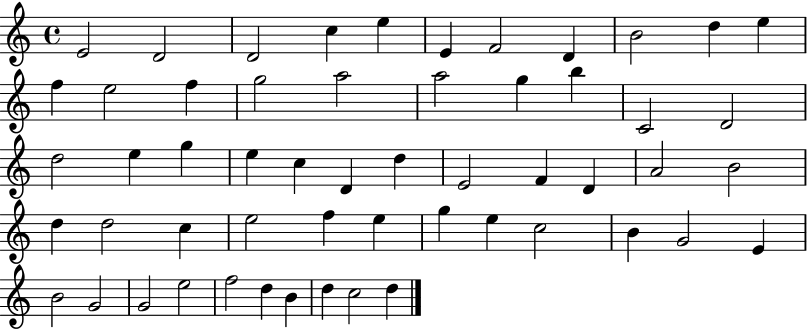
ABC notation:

X:1
T:
M:C
L:1/8
K:C
E4 D4 | D4 c2 e2 | E2 F4 D2 | B4 d2 e2 |
f2 e4 f2 | g4 a4 | a4 g2 b2 | C4 D4 |
d4 e2 g2 | e2 c2 D2 d2 | E4 F2 D2 | A4 B4 |
d2 d4 c2 | e4 f2 e2 | g2 e2 c4 | B2 G4 E2 |
B4 G4 | G4 e4 | f4 d2 B2 | d2 c4 d2 |]